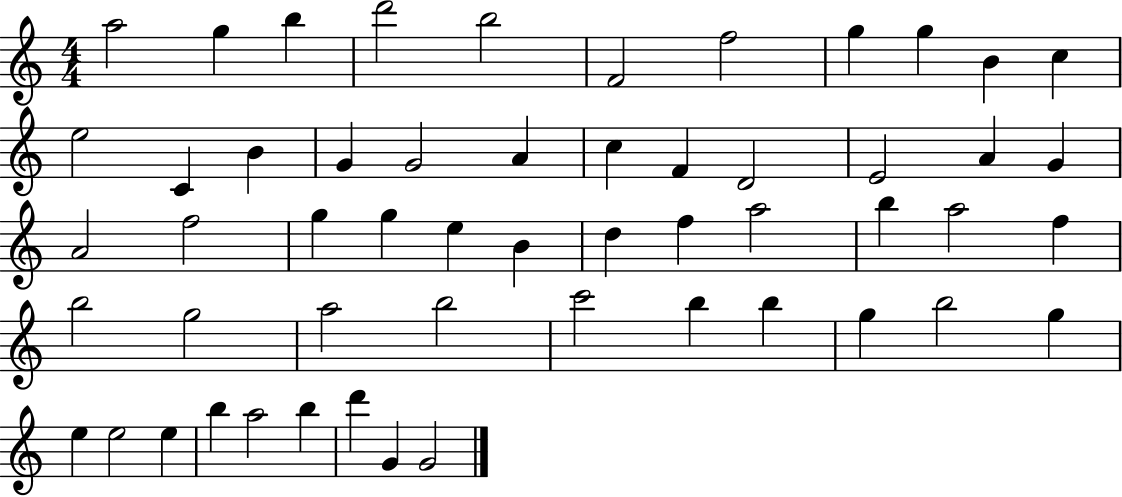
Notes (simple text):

A5/h G5/q B5/q D6/h B5/h F4/h F5/h G5/q G5/q B4/q C5/q E5/h C4/q B4/q G4/q G4/h A4/q C5/q F4/q D4/h E4/h A4/q G4/q A4/h F5/h G5/q G5/q E5/q B4/q D5/q F5/q A5/h B5/q A5/h F5/q B5/h G5/h A5/h B5/h C6/h B5/q B5/q G5/q B5/h G5/q E5/q E5/h E5/q B5/q A5/h B5/q D6/q G4/q G4/h